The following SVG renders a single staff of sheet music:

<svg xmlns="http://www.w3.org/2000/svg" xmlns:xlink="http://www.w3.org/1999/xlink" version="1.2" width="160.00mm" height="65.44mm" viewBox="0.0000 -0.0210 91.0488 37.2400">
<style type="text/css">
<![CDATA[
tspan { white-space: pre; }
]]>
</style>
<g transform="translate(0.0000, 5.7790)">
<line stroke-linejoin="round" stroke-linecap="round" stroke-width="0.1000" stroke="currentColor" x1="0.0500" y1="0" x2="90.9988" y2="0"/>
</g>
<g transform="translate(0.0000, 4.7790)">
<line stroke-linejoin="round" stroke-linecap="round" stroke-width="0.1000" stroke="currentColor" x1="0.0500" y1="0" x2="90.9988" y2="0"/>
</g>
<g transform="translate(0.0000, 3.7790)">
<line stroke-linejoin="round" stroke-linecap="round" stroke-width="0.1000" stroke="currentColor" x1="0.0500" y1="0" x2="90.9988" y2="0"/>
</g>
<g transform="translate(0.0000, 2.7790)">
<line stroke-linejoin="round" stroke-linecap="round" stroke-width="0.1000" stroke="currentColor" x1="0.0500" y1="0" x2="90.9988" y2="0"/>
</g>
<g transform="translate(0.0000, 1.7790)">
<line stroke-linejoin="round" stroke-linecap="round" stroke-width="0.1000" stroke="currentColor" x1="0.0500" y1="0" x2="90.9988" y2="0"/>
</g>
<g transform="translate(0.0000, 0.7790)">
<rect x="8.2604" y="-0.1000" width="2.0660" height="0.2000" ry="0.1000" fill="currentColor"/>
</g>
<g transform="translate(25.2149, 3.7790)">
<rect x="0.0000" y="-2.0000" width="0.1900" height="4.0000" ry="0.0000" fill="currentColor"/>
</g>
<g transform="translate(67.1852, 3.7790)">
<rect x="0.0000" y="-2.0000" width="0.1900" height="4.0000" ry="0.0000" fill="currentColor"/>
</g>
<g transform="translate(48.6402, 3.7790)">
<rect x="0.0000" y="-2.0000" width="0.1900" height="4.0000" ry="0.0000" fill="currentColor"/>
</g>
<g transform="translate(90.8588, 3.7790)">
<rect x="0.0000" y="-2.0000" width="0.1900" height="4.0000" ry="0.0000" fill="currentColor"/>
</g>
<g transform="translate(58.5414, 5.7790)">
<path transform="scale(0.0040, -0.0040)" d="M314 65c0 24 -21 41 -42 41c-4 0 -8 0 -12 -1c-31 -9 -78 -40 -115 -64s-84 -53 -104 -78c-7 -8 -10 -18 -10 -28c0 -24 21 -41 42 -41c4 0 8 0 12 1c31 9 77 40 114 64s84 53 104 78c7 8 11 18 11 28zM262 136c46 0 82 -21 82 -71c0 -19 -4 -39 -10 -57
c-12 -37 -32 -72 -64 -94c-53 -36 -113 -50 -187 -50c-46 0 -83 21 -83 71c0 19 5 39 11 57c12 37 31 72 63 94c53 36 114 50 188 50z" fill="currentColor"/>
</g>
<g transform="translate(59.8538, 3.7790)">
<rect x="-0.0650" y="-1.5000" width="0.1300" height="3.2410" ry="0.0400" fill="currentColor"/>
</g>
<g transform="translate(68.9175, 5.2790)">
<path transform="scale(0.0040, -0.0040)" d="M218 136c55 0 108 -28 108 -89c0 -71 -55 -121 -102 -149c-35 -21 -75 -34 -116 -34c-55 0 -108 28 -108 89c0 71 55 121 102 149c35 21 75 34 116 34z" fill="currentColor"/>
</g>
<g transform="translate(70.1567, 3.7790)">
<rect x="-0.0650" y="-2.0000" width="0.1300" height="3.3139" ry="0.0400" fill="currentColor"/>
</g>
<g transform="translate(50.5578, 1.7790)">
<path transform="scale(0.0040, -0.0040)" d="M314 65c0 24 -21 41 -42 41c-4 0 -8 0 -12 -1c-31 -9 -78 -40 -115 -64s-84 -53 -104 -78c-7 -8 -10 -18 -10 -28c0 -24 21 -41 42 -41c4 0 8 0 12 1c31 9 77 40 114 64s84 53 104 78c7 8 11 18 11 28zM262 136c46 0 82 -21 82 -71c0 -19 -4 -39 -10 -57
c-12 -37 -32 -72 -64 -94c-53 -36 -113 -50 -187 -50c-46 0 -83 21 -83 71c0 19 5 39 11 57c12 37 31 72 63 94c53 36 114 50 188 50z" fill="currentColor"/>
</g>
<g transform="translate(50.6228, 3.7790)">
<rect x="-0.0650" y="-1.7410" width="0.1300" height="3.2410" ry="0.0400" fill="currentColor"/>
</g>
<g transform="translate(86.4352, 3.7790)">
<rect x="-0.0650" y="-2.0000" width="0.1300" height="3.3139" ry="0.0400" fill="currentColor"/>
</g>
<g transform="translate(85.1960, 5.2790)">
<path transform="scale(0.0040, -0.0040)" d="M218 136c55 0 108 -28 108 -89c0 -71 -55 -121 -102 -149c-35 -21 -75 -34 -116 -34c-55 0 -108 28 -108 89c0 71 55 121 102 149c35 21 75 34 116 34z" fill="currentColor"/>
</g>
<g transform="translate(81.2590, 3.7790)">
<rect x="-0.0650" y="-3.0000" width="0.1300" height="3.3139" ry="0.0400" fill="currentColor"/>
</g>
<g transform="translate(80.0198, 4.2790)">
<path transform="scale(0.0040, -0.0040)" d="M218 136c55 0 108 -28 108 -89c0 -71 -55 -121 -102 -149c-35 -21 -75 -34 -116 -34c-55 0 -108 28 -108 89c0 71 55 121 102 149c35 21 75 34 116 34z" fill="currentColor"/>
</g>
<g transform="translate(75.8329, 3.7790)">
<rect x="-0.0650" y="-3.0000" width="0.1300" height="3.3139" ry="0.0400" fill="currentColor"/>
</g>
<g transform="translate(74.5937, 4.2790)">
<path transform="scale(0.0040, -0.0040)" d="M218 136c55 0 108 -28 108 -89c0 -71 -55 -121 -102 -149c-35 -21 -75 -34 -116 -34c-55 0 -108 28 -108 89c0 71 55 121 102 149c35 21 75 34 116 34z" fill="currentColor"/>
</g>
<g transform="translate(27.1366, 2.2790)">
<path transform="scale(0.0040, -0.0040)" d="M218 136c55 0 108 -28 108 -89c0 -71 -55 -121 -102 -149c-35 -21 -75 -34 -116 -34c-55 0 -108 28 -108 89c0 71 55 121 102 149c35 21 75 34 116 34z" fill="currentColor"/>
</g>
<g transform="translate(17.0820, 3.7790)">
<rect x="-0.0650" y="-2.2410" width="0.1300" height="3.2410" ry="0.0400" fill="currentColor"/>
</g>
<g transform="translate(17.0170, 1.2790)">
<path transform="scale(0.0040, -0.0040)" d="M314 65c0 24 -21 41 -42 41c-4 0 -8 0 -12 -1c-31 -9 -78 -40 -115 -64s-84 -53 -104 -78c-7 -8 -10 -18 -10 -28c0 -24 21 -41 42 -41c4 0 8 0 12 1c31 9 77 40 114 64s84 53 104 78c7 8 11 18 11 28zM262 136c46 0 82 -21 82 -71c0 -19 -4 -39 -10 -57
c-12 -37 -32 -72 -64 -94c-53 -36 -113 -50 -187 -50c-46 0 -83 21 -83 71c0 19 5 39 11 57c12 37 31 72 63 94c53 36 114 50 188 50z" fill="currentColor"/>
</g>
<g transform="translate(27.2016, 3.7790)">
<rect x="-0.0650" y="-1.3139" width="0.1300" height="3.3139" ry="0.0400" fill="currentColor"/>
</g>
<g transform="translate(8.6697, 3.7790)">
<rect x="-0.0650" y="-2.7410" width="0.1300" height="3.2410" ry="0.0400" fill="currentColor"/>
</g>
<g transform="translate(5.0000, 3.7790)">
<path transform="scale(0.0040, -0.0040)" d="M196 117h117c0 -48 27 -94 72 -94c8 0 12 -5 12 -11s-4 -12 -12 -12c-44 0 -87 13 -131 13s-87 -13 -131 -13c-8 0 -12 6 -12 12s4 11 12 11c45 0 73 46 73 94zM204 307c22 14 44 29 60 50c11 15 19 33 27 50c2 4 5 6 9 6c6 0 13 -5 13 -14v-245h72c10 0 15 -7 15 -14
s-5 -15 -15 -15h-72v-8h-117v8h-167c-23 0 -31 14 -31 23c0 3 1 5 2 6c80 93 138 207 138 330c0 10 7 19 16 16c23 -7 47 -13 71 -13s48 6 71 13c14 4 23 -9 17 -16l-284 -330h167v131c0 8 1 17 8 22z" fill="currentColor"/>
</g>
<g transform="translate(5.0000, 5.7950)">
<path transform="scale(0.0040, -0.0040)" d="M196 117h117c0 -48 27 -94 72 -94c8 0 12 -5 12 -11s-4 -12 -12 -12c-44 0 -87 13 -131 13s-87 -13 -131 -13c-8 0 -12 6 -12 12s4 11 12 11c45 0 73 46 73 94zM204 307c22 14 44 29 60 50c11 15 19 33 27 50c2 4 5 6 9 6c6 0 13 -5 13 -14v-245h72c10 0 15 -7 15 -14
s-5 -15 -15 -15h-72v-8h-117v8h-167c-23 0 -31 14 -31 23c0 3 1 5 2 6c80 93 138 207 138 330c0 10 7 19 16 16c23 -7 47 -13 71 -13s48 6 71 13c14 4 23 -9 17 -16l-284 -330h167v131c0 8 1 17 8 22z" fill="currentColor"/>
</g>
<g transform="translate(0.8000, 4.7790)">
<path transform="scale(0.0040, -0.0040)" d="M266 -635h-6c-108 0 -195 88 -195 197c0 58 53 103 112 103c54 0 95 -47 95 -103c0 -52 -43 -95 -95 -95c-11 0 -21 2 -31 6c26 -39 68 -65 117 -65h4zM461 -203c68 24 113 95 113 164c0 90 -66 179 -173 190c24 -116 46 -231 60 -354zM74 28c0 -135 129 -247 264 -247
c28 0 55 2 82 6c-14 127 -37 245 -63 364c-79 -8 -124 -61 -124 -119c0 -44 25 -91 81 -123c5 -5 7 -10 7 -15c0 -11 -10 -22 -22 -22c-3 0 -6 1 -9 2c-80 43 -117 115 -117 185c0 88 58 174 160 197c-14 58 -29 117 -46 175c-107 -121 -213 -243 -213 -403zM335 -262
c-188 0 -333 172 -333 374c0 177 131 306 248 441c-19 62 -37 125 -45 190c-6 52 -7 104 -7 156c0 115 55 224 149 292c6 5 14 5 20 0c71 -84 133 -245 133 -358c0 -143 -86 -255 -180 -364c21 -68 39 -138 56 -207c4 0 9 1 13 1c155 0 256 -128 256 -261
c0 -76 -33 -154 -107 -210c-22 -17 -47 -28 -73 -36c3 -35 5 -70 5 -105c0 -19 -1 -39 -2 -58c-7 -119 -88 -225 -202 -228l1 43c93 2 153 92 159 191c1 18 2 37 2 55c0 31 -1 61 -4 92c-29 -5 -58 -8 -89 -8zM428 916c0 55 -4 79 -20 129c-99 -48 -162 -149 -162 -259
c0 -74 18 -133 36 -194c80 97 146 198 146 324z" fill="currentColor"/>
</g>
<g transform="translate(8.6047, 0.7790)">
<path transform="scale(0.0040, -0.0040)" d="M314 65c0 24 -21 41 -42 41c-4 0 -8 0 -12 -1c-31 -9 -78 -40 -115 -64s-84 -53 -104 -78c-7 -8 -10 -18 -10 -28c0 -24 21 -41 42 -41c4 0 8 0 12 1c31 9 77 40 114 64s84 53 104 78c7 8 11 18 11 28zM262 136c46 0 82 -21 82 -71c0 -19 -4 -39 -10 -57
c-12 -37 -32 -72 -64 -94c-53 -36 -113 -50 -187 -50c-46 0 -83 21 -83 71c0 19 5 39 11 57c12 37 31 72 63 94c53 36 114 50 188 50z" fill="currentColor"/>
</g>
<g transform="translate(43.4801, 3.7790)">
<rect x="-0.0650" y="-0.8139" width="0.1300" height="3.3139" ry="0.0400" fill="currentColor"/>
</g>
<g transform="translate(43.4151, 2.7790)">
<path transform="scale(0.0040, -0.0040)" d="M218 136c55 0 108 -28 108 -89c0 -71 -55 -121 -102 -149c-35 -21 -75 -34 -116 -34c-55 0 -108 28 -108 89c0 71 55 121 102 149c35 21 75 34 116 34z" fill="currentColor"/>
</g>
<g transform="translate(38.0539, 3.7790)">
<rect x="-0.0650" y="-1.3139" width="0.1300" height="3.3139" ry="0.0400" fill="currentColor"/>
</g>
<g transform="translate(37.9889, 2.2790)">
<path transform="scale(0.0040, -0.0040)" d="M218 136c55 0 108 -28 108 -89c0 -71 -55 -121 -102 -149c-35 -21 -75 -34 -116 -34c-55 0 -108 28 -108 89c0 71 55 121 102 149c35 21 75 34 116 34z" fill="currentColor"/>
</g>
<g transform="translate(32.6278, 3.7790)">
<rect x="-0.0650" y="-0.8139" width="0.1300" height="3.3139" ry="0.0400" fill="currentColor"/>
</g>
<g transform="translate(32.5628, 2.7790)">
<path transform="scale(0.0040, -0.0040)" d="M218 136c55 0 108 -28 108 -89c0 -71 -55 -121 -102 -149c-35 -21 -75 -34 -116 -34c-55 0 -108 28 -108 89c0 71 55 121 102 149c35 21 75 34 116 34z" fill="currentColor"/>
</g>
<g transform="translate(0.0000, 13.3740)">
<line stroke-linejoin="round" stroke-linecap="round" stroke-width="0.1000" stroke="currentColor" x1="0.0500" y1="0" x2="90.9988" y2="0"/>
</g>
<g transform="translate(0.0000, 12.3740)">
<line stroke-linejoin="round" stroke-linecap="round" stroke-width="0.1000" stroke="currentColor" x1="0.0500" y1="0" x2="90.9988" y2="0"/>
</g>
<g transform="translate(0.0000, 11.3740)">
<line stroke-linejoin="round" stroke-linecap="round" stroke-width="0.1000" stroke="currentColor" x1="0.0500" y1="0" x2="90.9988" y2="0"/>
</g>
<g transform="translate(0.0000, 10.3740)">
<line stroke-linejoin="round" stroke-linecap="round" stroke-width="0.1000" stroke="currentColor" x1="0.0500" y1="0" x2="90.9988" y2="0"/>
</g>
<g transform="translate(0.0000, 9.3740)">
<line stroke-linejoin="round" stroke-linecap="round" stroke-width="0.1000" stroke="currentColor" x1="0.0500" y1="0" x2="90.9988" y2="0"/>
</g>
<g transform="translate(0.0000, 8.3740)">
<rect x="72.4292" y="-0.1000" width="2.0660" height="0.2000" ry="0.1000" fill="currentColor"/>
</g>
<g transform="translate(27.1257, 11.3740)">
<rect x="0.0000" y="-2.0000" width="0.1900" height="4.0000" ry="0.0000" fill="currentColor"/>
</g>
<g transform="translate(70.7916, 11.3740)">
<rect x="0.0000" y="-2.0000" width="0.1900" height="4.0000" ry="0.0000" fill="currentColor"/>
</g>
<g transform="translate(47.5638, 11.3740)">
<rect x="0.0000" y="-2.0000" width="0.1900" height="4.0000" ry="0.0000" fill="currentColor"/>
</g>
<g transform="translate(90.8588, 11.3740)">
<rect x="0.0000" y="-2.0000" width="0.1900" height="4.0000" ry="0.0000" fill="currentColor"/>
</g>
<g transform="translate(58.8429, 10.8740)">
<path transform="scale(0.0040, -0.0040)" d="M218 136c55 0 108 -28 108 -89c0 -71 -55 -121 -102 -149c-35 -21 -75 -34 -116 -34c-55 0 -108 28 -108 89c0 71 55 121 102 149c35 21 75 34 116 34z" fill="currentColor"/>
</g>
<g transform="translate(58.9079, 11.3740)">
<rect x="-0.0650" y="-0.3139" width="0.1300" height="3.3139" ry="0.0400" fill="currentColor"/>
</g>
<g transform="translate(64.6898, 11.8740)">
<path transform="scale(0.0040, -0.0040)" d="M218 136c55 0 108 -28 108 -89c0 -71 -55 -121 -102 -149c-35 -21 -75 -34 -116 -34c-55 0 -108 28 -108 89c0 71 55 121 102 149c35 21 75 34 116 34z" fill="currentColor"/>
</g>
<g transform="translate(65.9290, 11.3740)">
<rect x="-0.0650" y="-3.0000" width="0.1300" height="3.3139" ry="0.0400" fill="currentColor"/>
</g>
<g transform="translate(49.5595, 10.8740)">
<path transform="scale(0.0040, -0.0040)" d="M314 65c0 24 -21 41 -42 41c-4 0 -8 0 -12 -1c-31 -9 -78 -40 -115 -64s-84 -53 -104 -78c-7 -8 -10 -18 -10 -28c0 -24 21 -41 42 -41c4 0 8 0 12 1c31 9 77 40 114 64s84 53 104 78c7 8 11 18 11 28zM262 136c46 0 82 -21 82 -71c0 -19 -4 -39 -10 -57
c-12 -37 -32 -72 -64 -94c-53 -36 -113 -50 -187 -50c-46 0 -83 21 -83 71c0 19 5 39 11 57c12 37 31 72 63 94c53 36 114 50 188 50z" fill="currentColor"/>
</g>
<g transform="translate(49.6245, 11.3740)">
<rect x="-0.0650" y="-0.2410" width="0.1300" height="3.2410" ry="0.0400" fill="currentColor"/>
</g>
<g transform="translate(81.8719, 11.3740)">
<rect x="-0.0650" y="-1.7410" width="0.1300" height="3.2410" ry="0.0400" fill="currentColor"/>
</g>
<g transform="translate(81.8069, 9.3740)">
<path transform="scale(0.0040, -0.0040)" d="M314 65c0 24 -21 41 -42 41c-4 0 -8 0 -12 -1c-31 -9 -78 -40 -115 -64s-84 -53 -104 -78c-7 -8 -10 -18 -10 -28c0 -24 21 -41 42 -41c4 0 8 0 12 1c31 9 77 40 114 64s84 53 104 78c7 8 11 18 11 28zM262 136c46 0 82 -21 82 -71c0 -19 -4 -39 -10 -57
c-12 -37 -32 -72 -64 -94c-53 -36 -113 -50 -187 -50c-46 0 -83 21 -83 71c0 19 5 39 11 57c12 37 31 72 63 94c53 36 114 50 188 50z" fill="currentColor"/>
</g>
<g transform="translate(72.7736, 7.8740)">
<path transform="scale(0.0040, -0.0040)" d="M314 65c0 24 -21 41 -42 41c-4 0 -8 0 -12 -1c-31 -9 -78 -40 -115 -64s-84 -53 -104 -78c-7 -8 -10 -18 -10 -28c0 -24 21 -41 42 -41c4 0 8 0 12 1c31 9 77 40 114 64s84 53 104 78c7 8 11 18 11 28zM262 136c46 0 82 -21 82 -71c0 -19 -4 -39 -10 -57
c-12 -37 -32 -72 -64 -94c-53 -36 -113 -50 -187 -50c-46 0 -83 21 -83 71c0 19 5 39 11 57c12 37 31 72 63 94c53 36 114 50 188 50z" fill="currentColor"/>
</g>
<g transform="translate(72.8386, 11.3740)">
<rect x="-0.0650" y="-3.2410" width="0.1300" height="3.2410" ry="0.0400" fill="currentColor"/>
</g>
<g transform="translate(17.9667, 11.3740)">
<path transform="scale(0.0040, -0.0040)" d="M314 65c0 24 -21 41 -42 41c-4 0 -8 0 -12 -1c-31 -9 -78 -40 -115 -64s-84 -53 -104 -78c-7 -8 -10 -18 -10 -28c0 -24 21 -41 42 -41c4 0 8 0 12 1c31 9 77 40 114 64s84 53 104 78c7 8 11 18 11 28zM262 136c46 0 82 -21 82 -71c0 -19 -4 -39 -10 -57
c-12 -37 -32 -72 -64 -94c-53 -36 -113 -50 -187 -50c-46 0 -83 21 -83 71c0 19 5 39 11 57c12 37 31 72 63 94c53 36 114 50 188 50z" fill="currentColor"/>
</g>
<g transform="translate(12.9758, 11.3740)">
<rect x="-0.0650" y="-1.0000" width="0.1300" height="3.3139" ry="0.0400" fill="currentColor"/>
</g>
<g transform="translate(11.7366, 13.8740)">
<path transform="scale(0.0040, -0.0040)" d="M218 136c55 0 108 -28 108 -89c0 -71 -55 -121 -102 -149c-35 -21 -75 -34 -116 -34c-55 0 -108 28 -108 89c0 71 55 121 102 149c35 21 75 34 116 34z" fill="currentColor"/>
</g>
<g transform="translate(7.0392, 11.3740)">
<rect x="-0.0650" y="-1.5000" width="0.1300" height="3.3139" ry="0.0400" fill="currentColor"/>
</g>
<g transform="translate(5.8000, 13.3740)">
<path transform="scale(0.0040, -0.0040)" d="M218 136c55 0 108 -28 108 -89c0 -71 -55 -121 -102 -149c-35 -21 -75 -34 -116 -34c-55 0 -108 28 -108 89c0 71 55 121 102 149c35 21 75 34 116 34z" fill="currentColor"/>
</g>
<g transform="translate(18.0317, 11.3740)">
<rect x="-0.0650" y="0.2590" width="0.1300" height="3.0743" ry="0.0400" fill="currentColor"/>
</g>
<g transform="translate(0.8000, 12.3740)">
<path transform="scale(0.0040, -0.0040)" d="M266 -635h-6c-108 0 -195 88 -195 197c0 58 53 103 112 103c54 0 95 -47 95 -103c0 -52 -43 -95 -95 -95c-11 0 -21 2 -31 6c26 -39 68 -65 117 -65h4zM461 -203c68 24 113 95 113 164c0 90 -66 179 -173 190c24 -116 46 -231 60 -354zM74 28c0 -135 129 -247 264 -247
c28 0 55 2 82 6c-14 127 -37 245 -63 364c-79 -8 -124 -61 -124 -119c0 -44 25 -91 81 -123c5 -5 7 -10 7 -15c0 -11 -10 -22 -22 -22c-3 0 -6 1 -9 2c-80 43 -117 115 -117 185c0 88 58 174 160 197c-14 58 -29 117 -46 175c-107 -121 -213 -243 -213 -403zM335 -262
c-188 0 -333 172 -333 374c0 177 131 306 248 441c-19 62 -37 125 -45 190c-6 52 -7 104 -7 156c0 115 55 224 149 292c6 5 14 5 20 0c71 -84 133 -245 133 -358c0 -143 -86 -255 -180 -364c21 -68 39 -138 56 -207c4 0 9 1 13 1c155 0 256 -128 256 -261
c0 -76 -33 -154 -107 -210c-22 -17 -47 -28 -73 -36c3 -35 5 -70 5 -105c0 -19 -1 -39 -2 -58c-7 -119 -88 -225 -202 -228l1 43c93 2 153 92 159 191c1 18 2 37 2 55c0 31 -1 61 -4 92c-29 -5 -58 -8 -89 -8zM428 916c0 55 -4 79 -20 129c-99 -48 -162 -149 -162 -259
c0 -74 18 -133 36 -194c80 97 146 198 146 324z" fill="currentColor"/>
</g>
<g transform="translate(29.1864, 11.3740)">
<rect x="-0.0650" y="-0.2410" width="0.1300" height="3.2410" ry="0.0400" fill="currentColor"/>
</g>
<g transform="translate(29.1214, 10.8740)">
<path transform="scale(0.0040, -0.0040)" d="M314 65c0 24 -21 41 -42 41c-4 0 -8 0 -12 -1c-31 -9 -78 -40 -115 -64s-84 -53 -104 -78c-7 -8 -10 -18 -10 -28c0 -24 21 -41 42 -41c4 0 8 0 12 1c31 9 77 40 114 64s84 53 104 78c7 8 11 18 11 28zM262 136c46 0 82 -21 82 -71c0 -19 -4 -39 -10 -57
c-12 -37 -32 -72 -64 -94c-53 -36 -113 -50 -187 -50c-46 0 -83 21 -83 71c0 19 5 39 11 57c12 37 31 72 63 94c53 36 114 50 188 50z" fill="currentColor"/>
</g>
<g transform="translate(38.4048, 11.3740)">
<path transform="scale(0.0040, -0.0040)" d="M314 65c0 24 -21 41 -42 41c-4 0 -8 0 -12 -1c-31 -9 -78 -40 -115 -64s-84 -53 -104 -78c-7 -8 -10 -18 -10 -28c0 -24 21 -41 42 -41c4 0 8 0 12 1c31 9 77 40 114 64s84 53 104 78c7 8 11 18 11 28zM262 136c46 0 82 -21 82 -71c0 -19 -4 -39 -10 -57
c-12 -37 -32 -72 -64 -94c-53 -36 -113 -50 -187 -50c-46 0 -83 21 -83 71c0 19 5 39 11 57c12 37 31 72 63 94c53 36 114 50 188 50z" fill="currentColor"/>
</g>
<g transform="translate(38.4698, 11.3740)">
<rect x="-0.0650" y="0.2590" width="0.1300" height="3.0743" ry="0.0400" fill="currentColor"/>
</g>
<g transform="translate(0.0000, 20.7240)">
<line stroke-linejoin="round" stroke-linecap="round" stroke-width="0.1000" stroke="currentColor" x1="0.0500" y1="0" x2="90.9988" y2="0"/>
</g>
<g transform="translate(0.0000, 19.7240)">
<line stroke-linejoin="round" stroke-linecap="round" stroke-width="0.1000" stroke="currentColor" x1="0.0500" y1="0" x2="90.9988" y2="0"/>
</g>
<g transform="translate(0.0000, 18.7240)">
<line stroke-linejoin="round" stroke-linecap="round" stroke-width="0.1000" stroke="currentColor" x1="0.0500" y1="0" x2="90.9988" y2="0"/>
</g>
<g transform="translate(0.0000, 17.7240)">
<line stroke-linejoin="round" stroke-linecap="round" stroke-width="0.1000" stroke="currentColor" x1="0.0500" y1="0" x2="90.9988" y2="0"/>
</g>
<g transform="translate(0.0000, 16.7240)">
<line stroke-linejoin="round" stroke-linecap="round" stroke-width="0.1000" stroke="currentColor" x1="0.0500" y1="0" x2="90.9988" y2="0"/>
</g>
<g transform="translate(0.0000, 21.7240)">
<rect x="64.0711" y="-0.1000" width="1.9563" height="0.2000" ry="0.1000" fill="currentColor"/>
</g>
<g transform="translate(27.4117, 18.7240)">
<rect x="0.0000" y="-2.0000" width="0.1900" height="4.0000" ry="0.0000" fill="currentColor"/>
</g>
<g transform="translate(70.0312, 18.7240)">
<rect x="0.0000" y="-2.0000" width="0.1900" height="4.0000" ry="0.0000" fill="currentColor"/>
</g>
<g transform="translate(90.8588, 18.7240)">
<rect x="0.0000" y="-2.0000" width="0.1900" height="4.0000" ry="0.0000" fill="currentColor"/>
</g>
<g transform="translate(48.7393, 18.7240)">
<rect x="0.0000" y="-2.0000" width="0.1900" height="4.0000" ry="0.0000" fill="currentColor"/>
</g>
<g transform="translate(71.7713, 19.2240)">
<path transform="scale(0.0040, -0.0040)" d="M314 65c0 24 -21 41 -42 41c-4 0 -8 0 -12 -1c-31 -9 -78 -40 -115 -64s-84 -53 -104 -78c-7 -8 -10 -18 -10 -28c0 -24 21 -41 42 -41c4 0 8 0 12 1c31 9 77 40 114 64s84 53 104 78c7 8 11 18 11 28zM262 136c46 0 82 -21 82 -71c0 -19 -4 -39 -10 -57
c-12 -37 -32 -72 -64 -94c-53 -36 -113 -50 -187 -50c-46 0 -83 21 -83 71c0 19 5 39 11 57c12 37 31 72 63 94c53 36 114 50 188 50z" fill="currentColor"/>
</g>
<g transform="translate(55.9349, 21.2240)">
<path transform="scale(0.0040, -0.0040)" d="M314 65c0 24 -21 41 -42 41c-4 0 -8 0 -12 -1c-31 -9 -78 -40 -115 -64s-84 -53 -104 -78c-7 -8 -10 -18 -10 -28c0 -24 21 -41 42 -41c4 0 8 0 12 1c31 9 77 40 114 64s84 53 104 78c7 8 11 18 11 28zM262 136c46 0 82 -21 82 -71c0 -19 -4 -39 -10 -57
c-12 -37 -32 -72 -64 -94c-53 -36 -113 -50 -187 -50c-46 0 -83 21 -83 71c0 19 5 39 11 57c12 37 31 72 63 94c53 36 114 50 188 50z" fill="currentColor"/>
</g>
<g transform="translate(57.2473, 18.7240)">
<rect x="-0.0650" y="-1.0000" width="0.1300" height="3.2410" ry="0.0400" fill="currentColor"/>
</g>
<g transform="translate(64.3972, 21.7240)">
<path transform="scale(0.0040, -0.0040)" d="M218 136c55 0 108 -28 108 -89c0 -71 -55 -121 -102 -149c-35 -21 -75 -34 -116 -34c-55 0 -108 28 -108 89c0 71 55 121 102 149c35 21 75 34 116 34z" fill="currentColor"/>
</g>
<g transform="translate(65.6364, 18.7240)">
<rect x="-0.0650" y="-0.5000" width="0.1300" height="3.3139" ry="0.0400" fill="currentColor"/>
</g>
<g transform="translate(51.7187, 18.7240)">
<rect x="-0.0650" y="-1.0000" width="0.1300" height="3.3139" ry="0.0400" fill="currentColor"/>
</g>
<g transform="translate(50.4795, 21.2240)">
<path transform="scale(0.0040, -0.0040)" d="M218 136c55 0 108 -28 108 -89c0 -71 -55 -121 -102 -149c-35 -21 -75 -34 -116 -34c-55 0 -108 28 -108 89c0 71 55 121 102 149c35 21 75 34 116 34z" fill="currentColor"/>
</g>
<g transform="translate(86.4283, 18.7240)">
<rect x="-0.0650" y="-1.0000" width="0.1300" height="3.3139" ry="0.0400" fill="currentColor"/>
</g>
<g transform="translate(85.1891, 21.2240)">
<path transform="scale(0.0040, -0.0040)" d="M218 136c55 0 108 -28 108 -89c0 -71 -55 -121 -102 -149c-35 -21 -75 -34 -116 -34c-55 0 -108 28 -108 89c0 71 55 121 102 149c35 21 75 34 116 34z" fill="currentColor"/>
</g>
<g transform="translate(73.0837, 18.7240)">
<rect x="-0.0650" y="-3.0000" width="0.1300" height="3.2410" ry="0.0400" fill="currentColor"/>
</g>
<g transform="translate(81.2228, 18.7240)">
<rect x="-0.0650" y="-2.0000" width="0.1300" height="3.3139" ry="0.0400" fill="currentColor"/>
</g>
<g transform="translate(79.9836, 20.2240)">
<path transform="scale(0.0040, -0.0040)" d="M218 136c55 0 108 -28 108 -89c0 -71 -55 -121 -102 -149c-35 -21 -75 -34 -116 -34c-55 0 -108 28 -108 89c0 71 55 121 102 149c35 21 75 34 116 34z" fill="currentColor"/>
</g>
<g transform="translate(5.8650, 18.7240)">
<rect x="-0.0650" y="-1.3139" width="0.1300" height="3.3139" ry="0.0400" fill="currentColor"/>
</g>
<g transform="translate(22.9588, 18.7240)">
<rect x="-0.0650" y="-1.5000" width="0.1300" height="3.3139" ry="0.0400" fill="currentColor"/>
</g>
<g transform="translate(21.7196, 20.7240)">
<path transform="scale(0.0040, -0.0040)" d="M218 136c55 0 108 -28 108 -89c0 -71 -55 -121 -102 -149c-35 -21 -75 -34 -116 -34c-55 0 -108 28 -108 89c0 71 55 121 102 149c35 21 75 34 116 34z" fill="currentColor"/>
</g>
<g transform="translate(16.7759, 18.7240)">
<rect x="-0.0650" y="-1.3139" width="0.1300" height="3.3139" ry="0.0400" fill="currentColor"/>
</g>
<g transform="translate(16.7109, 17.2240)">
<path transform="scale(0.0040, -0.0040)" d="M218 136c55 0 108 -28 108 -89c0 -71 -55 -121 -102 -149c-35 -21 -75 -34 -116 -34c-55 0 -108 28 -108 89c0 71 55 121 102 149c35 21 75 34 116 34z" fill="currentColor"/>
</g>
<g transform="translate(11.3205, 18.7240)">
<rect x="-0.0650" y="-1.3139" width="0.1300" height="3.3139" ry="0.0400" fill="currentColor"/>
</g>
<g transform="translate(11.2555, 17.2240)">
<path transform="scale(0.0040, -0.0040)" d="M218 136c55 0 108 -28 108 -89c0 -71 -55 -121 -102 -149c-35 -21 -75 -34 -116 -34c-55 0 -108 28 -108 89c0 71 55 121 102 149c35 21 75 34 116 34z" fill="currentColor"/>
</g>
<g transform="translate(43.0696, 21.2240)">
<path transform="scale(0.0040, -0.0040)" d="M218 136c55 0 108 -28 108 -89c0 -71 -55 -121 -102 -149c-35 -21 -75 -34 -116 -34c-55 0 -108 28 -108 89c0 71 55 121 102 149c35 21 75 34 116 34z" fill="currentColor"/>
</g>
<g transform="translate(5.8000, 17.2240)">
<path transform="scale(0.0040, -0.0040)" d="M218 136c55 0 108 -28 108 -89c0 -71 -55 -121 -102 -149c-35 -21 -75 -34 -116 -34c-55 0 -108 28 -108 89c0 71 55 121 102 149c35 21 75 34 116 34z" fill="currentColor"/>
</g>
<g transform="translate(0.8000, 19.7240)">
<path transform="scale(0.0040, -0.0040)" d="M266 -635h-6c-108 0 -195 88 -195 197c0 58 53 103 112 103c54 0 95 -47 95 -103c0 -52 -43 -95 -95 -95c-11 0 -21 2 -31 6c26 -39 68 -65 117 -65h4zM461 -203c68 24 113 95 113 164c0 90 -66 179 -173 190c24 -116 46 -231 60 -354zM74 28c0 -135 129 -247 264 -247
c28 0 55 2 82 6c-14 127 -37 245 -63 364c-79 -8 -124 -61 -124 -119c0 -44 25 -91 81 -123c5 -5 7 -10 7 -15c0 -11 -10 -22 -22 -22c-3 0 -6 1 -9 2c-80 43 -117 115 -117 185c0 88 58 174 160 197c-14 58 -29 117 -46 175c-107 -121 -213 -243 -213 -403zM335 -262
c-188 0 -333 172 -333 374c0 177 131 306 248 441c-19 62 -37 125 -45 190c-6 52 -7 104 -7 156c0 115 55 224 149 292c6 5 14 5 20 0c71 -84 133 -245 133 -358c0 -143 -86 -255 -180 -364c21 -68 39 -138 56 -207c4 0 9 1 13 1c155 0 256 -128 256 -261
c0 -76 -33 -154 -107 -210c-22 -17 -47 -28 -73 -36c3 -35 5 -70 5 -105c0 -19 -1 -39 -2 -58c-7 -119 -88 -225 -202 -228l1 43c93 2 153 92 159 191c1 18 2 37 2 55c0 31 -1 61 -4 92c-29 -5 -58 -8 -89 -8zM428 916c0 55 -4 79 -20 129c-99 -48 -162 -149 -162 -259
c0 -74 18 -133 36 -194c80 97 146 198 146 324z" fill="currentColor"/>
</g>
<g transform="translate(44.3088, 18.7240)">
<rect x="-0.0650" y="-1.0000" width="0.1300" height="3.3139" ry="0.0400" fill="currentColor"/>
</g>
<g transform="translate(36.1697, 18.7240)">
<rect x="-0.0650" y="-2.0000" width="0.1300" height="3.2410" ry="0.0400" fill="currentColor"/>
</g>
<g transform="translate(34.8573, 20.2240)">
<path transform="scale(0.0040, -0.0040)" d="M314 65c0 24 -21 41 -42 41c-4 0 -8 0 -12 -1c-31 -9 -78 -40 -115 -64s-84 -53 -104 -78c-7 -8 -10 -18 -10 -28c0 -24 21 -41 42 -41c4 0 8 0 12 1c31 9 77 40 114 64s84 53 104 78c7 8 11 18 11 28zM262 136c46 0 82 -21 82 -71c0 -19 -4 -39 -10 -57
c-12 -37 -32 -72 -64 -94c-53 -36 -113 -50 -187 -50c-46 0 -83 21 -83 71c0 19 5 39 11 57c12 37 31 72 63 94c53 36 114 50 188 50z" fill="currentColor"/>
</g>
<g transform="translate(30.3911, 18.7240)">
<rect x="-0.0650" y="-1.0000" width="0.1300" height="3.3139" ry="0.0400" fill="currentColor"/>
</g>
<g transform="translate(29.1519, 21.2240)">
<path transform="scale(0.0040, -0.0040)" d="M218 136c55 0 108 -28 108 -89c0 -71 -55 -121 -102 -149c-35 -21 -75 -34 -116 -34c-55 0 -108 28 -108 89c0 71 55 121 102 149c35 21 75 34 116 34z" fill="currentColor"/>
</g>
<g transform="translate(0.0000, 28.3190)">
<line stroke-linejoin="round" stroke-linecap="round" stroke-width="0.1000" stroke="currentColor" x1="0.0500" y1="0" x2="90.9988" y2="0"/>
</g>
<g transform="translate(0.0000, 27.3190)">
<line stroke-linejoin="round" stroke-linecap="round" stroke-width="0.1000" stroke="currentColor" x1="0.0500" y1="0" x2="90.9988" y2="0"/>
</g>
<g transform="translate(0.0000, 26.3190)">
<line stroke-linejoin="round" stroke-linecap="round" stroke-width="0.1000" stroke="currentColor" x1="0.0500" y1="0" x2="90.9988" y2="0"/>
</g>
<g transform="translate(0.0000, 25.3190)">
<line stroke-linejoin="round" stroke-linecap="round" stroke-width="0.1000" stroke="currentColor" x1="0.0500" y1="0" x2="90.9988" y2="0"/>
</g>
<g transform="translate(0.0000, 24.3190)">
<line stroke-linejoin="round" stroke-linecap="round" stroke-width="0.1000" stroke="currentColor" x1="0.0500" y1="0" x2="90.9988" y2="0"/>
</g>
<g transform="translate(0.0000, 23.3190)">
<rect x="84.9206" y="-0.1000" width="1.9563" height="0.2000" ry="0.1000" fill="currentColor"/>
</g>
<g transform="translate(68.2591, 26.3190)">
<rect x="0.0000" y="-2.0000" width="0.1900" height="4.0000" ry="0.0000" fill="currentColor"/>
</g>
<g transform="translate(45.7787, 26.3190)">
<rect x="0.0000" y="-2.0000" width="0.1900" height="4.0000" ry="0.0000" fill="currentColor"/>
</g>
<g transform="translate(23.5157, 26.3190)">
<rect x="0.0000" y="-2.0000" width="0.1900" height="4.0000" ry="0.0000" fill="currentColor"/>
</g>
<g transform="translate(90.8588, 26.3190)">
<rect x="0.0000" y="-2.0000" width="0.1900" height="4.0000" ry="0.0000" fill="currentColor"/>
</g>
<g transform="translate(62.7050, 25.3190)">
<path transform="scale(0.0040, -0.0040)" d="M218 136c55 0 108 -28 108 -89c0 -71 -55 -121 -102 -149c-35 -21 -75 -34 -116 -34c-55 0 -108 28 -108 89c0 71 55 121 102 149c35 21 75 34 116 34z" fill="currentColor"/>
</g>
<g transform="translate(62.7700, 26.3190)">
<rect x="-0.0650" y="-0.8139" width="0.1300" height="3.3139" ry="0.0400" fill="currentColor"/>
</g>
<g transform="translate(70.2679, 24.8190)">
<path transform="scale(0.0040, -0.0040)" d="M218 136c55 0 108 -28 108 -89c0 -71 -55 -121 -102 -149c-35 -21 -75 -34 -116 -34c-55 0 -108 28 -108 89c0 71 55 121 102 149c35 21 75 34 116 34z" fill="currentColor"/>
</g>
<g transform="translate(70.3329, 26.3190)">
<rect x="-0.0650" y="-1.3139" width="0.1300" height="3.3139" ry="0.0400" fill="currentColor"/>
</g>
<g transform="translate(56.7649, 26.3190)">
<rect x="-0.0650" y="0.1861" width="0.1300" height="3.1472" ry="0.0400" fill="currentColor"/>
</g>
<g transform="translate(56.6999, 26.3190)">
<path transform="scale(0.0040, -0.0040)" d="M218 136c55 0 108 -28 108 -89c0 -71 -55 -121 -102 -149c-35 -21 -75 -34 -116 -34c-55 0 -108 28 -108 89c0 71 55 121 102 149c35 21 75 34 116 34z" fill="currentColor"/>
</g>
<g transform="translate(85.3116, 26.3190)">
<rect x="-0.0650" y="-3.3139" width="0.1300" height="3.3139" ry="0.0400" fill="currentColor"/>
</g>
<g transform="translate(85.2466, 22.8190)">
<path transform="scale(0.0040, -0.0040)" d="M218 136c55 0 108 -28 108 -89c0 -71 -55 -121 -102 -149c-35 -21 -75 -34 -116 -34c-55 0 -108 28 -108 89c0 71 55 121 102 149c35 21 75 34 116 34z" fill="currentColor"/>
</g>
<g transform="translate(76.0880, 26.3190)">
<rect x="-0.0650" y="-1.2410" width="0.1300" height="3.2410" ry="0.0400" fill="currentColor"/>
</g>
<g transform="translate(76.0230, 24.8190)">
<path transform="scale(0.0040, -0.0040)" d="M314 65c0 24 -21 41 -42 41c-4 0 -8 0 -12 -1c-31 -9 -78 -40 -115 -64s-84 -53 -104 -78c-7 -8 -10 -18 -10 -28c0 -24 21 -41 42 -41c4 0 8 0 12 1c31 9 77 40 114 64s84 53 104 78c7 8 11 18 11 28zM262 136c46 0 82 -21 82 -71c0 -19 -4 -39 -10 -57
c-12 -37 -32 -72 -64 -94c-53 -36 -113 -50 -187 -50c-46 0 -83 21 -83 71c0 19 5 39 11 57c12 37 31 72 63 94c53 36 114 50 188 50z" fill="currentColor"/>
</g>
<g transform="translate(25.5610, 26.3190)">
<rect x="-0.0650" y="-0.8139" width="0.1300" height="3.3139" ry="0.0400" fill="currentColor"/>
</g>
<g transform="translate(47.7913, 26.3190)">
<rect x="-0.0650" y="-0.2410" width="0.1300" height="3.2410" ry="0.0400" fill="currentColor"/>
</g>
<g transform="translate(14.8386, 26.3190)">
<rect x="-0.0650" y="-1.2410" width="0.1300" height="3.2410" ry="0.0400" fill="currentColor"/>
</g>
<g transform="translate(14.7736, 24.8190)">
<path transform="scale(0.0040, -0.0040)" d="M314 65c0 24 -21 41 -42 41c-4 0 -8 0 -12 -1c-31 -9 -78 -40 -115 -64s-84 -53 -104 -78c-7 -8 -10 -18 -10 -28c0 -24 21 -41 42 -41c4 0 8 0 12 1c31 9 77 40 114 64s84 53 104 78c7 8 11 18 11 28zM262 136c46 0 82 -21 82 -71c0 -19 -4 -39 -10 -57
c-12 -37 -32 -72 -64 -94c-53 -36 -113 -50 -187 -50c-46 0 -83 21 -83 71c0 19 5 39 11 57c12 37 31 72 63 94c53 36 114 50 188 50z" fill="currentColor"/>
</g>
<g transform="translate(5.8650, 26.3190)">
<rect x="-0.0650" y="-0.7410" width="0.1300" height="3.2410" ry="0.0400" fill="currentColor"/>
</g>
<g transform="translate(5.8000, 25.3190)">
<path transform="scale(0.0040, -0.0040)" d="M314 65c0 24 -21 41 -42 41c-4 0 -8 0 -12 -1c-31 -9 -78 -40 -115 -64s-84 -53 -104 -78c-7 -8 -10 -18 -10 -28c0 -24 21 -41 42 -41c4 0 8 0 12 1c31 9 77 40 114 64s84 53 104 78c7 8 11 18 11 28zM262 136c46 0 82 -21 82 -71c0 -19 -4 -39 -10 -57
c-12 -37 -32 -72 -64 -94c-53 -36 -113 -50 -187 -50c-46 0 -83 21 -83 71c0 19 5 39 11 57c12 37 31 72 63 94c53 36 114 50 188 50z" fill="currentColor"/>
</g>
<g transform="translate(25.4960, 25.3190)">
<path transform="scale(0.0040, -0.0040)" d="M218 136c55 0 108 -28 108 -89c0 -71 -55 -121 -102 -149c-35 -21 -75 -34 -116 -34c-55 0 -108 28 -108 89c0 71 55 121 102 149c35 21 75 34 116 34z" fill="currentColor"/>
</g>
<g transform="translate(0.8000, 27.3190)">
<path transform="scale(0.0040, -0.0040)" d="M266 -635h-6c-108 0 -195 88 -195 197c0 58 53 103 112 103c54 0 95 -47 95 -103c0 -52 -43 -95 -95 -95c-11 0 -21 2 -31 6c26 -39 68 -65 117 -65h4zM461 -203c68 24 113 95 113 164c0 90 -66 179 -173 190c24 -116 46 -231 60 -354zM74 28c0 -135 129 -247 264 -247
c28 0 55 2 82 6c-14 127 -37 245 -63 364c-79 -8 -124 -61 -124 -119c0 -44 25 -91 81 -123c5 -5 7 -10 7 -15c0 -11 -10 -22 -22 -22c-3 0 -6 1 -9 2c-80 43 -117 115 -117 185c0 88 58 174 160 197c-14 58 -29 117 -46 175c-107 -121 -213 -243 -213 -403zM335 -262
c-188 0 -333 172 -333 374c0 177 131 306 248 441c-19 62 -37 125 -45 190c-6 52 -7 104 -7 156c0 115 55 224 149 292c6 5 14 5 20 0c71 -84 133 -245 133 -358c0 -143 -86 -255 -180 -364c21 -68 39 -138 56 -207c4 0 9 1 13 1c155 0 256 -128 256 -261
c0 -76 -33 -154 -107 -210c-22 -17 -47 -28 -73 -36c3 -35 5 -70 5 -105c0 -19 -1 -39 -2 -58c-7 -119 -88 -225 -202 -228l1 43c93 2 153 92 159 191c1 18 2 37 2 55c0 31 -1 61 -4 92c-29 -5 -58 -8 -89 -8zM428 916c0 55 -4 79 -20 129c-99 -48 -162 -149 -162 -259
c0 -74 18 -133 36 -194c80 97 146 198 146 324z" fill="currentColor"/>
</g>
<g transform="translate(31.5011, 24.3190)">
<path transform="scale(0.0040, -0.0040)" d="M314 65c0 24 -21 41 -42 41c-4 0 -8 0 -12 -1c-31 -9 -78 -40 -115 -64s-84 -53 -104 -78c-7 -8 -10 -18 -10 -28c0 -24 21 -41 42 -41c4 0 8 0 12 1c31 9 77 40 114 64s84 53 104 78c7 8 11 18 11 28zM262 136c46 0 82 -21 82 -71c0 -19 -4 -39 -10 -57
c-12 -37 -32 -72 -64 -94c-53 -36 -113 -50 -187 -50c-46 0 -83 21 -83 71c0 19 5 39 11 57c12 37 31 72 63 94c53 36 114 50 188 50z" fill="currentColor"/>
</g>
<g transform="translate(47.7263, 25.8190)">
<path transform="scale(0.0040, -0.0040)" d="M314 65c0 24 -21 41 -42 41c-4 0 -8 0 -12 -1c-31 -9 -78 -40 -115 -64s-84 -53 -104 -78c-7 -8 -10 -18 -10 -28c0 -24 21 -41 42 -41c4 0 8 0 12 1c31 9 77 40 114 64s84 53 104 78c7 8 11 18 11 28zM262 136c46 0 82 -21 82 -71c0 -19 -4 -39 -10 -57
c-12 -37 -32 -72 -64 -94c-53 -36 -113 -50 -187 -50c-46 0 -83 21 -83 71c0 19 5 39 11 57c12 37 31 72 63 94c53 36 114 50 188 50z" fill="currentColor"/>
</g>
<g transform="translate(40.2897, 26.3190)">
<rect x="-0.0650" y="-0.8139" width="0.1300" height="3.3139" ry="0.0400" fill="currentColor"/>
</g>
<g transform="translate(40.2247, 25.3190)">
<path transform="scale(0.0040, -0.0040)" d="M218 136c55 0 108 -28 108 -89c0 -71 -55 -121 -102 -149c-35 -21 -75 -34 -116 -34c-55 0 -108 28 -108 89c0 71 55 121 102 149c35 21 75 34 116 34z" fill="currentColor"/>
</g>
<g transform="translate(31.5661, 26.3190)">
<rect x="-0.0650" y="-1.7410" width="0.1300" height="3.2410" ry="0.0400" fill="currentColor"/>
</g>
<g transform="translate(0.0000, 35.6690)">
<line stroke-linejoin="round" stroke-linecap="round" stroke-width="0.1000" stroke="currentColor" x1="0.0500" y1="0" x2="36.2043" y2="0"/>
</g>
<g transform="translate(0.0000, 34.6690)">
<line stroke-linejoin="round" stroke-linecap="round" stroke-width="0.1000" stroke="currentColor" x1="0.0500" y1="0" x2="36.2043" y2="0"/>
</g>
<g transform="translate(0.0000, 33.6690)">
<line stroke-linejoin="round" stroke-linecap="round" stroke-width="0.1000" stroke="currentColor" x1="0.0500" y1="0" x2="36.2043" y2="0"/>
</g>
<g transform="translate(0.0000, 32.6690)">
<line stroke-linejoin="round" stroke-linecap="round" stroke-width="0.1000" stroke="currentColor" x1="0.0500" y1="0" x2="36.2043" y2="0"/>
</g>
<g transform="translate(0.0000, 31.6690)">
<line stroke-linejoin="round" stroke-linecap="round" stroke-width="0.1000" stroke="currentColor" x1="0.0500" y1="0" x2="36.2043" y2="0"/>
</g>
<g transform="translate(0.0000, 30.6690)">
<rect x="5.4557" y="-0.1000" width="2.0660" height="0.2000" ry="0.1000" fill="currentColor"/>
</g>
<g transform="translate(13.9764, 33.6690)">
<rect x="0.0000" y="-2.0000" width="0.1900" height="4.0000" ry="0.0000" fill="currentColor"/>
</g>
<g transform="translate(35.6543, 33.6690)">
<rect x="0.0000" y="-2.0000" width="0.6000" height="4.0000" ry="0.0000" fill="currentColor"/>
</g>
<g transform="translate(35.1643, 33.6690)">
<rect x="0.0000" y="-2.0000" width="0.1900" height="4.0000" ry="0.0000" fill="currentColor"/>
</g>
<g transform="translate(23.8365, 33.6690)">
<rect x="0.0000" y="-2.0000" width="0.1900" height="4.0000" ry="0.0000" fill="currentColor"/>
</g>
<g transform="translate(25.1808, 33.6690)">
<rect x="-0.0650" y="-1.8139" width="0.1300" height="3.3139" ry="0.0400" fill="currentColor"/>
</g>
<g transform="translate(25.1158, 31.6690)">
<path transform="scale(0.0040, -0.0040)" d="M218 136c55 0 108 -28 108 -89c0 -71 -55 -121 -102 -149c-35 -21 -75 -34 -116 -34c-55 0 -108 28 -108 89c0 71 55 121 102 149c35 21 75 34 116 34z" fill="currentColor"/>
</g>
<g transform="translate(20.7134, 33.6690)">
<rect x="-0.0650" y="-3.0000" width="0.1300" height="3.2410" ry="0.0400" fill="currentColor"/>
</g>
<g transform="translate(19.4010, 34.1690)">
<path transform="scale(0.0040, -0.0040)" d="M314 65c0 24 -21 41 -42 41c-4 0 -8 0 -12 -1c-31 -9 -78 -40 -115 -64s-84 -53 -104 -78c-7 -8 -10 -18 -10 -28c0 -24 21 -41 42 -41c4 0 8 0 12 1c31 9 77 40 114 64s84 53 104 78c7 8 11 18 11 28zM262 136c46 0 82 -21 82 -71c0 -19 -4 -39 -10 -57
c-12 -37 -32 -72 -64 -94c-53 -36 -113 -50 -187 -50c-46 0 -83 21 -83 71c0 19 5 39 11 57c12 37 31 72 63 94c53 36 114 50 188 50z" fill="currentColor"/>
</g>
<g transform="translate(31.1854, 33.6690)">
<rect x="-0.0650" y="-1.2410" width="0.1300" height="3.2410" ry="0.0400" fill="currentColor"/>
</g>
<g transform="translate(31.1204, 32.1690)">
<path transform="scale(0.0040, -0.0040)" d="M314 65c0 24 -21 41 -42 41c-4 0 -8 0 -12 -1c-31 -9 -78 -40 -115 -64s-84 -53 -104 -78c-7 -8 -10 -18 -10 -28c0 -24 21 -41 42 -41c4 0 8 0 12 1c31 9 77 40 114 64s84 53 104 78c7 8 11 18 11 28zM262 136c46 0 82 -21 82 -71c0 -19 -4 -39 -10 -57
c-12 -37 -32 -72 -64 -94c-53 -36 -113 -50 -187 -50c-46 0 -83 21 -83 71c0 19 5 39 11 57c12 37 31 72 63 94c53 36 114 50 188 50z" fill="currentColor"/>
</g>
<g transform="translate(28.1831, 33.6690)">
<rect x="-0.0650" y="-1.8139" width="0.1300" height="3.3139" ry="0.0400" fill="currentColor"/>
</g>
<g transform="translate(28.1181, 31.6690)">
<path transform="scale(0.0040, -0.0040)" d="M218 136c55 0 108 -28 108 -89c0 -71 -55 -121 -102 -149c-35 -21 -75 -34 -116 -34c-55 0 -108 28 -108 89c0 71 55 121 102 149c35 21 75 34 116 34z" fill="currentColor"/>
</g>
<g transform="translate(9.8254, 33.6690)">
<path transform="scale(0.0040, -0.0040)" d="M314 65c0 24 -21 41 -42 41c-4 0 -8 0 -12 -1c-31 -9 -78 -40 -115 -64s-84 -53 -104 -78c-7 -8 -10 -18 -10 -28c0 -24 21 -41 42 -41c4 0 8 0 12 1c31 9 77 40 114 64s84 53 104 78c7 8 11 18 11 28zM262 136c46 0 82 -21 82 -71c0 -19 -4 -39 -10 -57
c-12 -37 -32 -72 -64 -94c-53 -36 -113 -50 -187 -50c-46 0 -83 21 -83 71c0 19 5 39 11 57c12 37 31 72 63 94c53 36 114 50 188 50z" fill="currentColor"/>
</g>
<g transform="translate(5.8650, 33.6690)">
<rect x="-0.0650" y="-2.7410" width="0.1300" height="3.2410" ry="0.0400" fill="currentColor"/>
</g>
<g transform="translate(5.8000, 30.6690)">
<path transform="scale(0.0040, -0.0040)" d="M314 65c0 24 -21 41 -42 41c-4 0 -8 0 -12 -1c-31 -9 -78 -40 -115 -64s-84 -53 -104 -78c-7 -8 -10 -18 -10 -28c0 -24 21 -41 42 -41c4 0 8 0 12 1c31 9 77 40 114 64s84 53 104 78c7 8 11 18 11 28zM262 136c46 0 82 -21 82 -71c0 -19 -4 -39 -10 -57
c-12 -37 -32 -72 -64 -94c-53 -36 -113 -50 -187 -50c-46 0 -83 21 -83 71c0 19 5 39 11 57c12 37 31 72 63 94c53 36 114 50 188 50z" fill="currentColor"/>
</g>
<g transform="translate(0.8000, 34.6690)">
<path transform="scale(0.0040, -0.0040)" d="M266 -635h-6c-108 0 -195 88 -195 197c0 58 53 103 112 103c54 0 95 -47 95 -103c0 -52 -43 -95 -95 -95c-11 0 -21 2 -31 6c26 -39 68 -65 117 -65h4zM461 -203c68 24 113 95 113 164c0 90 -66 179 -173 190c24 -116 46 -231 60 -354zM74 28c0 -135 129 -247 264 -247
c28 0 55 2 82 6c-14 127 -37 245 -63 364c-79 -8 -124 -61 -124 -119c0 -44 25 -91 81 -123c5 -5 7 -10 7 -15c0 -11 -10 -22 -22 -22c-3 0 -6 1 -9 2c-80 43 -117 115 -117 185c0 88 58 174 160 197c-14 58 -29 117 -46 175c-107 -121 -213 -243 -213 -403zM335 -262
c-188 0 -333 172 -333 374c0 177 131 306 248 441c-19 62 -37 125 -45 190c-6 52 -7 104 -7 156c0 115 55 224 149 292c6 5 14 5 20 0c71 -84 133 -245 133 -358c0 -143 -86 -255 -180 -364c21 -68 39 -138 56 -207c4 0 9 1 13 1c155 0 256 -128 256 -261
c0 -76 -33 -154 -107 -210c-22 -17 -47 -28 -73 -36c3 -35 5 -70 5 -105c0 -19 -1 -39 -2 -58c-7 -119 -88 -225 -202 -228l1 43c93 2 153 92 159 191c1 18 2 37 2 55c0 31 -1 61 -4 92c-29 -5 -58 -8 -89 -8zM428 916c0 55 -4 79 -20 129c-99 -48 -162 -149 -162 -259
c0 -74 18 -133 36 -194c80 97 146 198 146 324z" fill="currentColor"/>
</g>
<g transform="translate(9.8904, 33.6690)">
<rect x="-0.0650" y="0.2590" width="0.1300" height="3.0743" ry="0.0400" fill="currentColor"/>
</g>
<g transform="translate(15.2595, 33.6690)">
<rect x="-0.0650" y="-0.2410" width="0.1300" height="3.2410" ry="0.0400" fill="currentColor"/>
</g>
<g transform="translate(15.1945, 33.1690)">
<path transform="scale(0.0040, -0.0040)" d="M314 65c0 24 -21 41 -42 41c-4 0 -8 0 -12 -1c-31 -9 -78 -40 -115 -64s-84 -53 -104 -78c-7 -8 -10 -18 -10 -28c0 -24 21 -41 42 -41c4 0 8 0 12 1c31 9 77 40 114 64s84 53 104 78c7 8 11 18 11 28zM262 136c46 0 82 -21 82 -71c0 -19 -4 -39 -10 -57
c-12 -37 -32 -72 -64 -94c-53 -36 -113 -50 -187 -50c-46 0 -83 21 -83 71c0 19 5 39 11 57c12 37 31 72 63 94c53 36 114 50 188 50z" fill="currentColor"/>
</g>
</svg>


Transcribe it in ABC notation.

X:1
T:
M:4/4
L:1/8
K:C
a4 g4 | e2 d2 e2 d2 | f4 E4 | F2 A2 A2 F2 |
E2 D2 B4 | c4 B4 | c4 c2 A2 | b4 f4 |
e2 e2 e2 E2 | D2 F4 D2 | D2 D4 C2 | A4 F2 D2 |
d4 e4 | d2 f4 d2 | c4 B2 d2 | e2 e4 b2 |
a4 B4 | c4 A4 | f2 f2 e4 |]